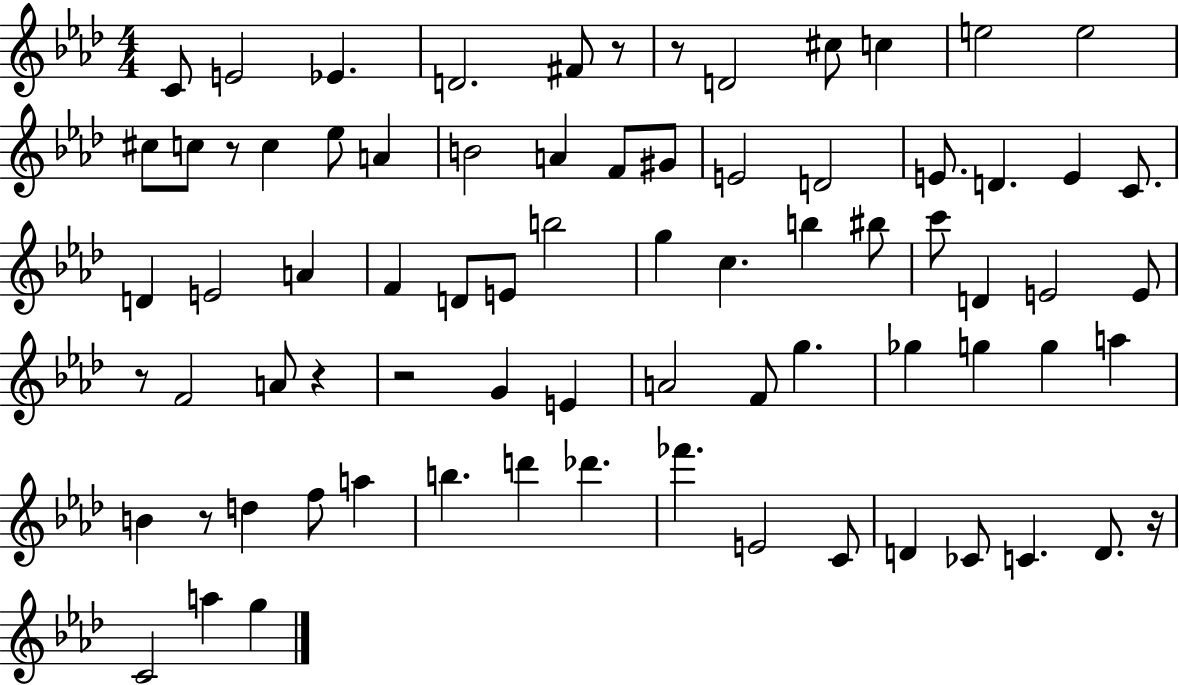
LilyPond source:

{
  \clef treble
  \numericTimeSignature
  \time 4/4
  \key aes \major
  c'8 e'2 ees'4. | d'2. fis'8 r8 | r8 d'2 cis''8 c''4 | e''2 e''2 | \break cis''8 c''8 r8 c''4 ees''8 a'4 | b'2 a'4 f'8 gis'8 | e'2 d'2 | e'8. d'4. e'4 c'8. | \break d'4 e'2 a'4 | f'4 d'8 e'8 b''2 | g''4 c''4. b''4 bis''8 | c'''8 d'4 e'2 e'8 | \break r8 f'2 a'8 r4 | r2 g'4 e'4 | a'2 f'8 g''4. | ges''4 g''4 g''4 a''4 | \break b'4 r8 d''4 f''8 a''4 | b''4. d'''4 des'''4. | fes'''4. e'2 c'8 | d'4 ces'8 c'4. d'8. r16 | \break c'2 a''4 g''4 | \bar "|."
}